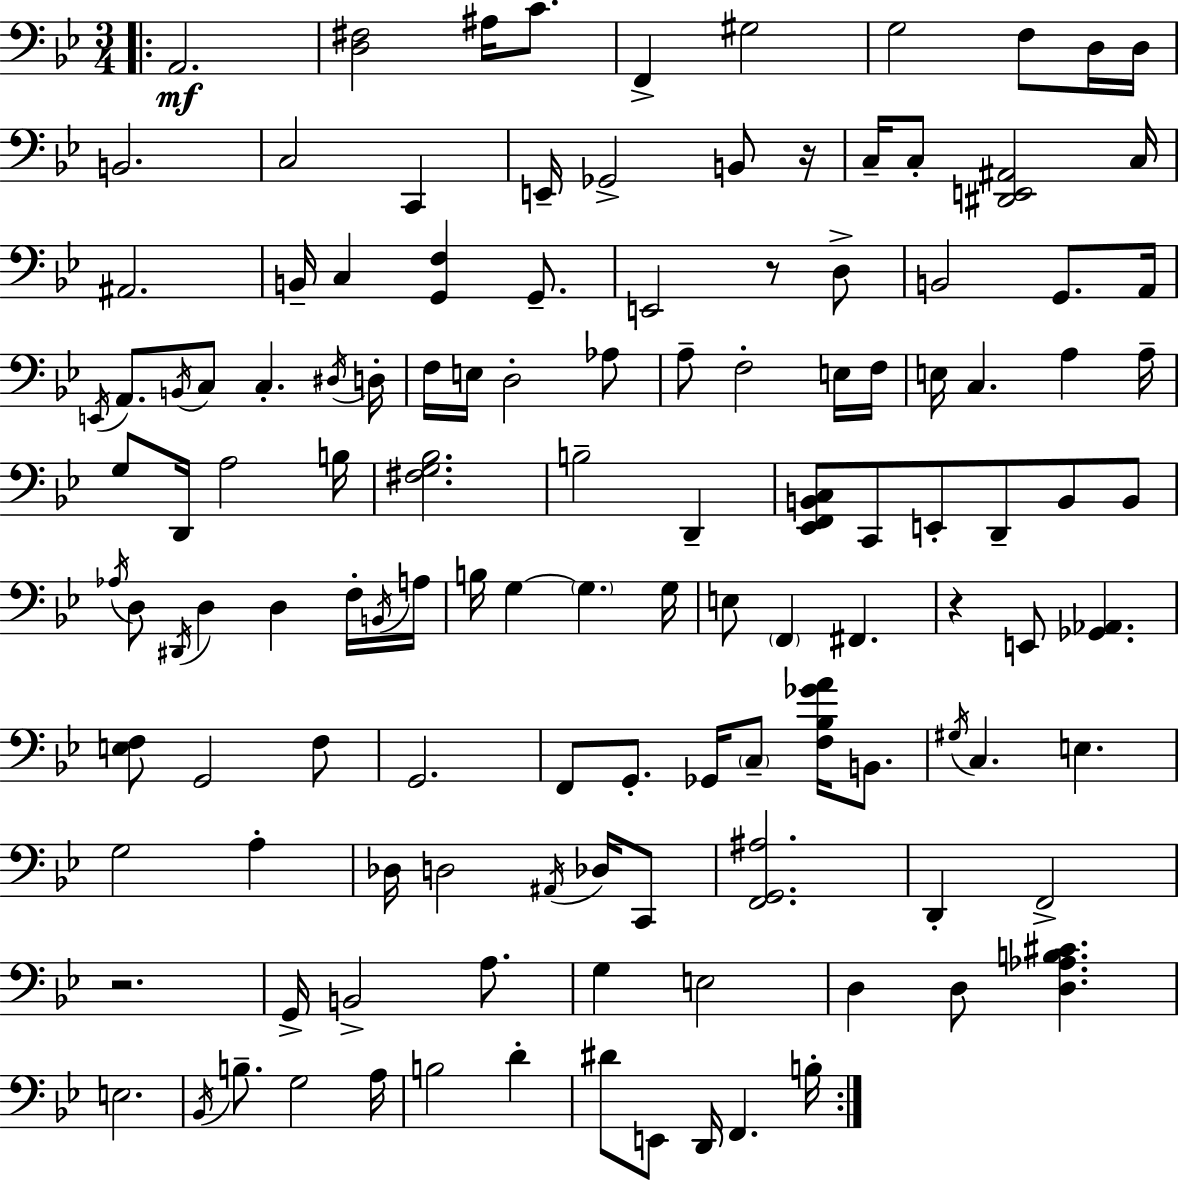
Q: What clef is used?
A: bass